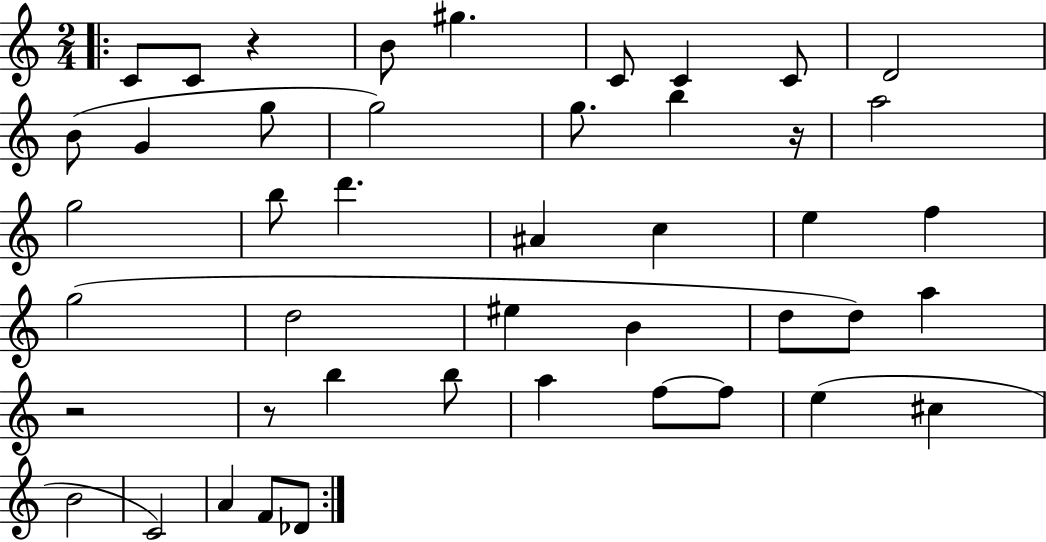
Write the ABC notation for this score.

X:1
T:
M:2/4
L:1/8
K:C
|: C C z2 | B ^g3 | C C2 C | D4 |
(B G2 g | g4) | g3/2 b2 z/2 | a4 |
g4 | b d'3 | ^A2 c2 | e2 f2 |
(g4 | d4 | ^e2 B2 | d d) a2 |
z4 | z b2 b | a2 f- f | (e2 ^c2 |
B4 | C4) | A2 F _D :|